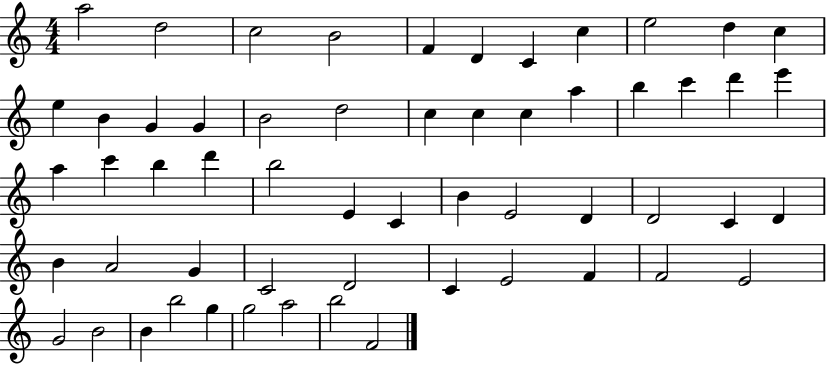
{
  \clef treble
  \numericTimeSignature
  \time 4/4
  \key c \major
  a''2 d''2 | c''2 b'2 | f'4 d'4 c'4 c''4 | e''2 d''4 c''4 | \break e''4 b'4 g'4 g'4 | b'2 d''2 | c''4 c''4 c''4 a''4 | b''4 c'''4 d'''4 e'''4 | \break a''4 c'''4 b''4 d'''4 | b''2 e'4 c'4 | b'4 e'2 d'4 | d'2 c'4 d'4 | \break b'4 a'2 g'4 | c'2 d'2 | c'4 e'2 f'4 | f'2 e'2 | \break g'2 b'2 | b'4 b''2 g''4 | g''2 a''2 | b''2 f'2 | \break \bar "|."
}